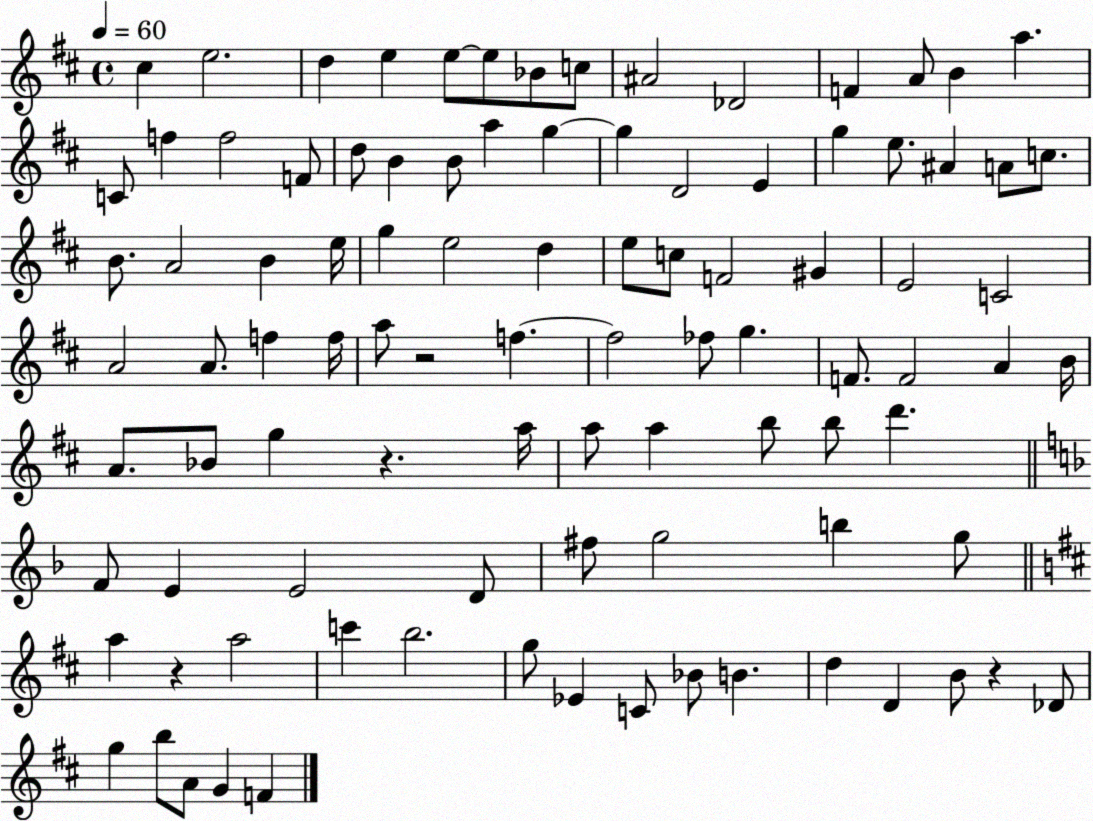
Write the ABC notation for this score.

X:1
T:
M:C
L:1/8
Q:1/4=60
K:D
c2 e6 | d2 e2 e- e _B =c | ^A4 _D4 | =F2 A B2 a3 |
=C =f2 =f4 =F | d B2 B a2 g2- | g2 D4 E2 | g2 e3/2 ^A2 =A =c3/2 |
B3/2 A4 B2 e/2 | g2 e4 d2 | e =c =F4 ^G2 | E4 =C4 |
A4 A3/2 =f2 =f/2 | a z4 =f3- | =f4 _f g3 | =F3/2 =F4 A2 B/2 |
A3/2 _B g2 z3 a/2 | a a2 b b d'3 ||
K:F
F E2 E4 D | ^f g4 =b2 g ||
K:D
a2 z2 a4 | =c'2 b6 | g _E2 =C _B =B3 | d2 D2 B z2 _D |
g2 b A G2 =F2 |]